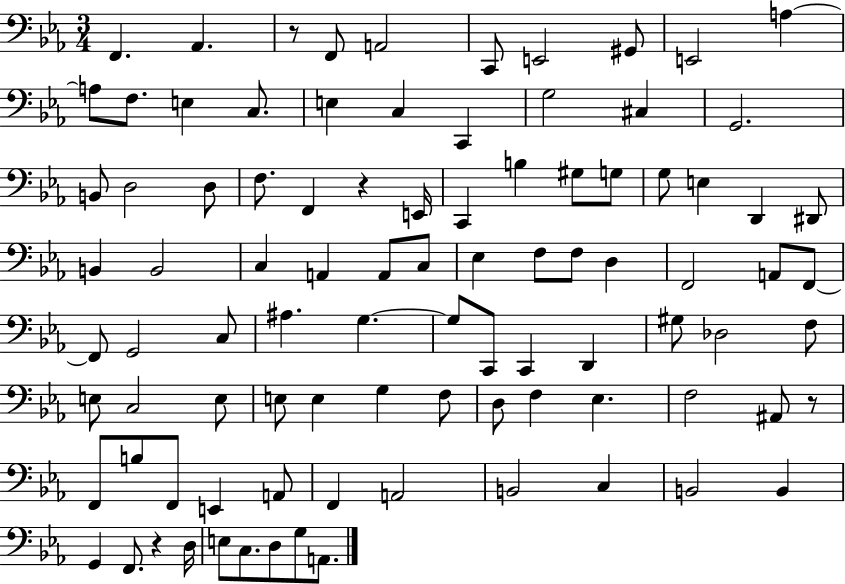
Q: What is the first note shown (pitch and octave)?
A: F2